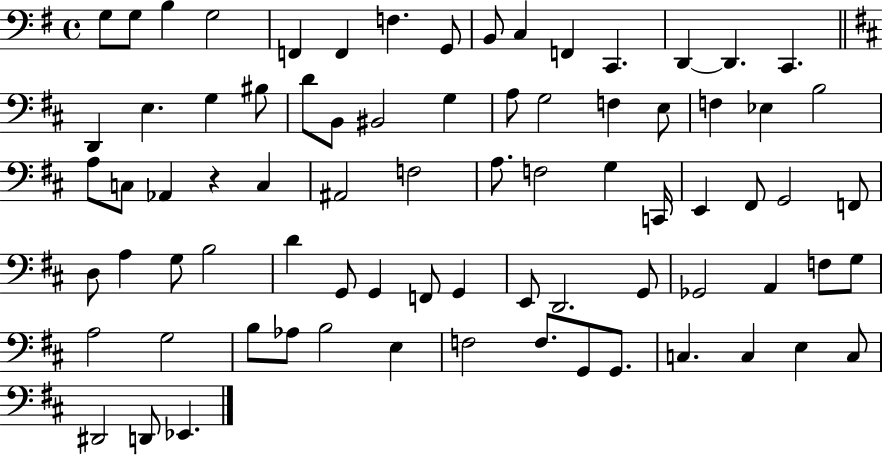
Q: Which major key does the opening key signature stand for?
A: G major